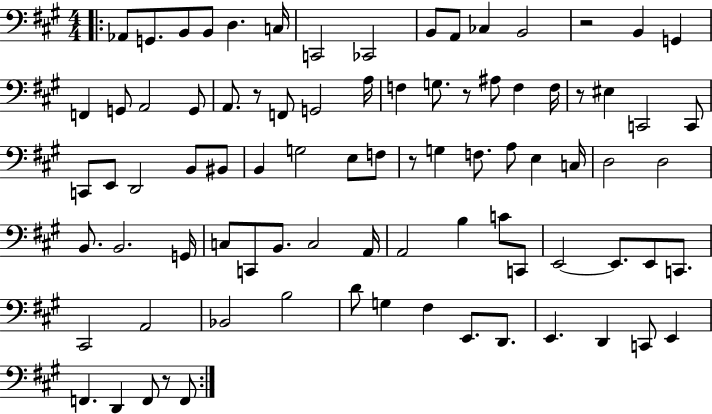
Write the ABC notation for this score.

X:1
T:
M:4/4
L:1/8
K:A clef=bass
|: _A,, =G,,3/2 B,, B,, D,3 =C,/2 | =C,,4 _C,,4 | B,, A,, _C,2 B,,4 | z4 B,,2 =G,,2 |
=F,,2 =G,, A,,4 =G,, | A,,3/2 z =F,, =G,,4 A,/2 | =F,2 =G,3/2 z ^A, =F,2 =F,/2 | z ^E,2 =C,,4 =C,, |
=C,, E,, D,,4 B,, ^B,, | B,,2 =G,4 E, =F, | z =G,2 =F,3/2 A, E,2 =C,/2 | D,4 D,4 |
B,,3/2 B,,6 =G,,/2 | =C, =C,, B,,3/2 =C,4 A,,/2 | A,,4 B,2 =C =C,, | E,,4- E,,3/2 E,, =C,,3/2 |
C,,4 A,,4 | _B,,4 =B,4 | D =G,2 F,2 E,,3/2 D,,3/2 | E,,3 D,,2 =C,, E,,2 |
=F,,3 D,,2 =F,, z =F,, :|